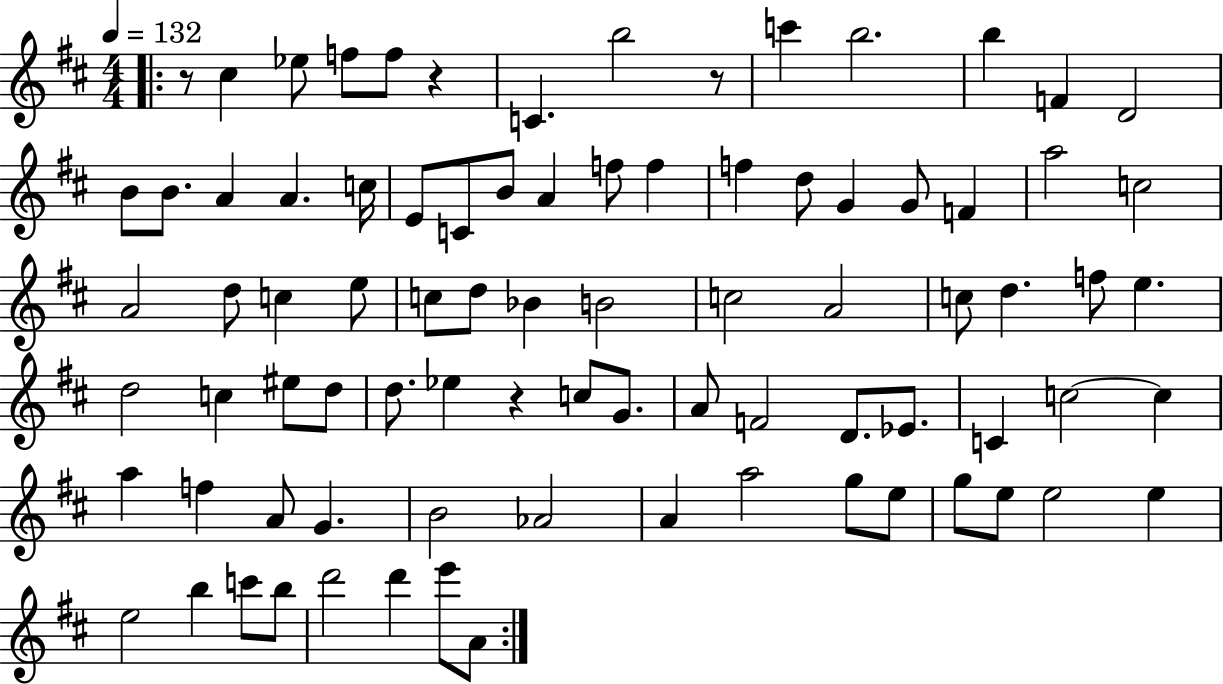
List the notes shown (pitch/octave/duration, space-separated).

R/e C#5/q Eb5/e F5/e F5/e R/q C4/q. B5/h R/e C6/q B5/h. B5/q F4/q D4/h B4/e B4/e. A4/q A4/q. C5/s E4/e C4/e B4/e A4/q F5/e F5/q F5/q D5/e G4/q G4/e F4/q A5/h C5/h A4/h D5/e C5/q E5/e C5/e D5/e Bb4/q B4/h C5/h A4/h C5/e D5/q. F5/e E5/q. D5/h C5/q E#5/e D5/e D5/e. Eb5/q R/q C5/e G4/e. A4/e F4/h D4/e. Eb4/e. C4/q C5/h C5/q A5/q F5/q A4/e G4/q. B4/h Ab4/h A4/q A5/h G5/e E5/e G5/e E5/e E5/h E5/q E5/h B5/q C6/e B5/e D6/h D6/q E6/e A4/e